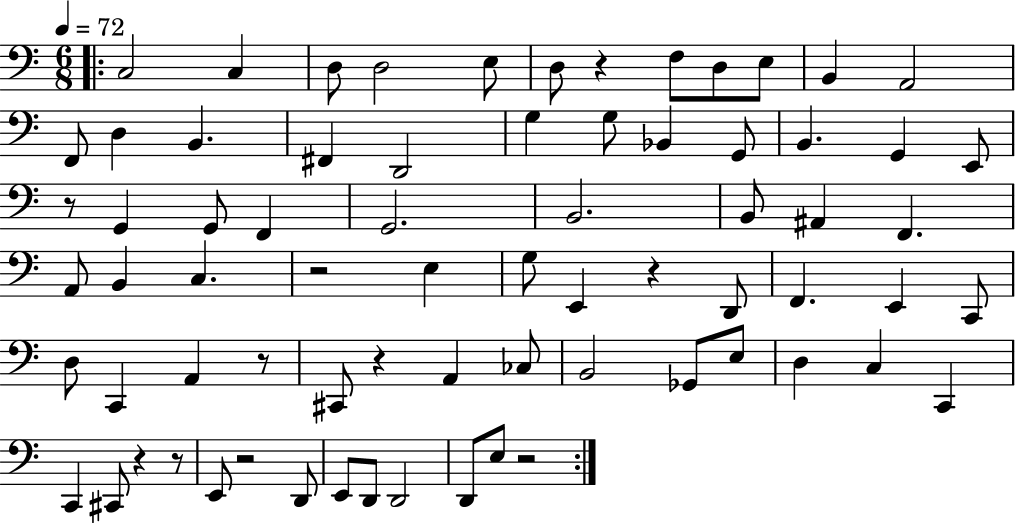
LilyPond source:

{
  \clef bass
  \numericTimeSignature
  \time 6/8
  \key c \major
  \tempo 4 = 72
  \repeat volta 2 { \bar ".|:" c2 c4 | d8 d2 e8 | d8 r4 f8 d8 e8 | b,4 a,2 | \break f,8 d4 b,4. | fis,4 d,2 | g4 g8 bes,4 g,8 | b,4. g,4 e,8 | \break r8 g,4 g,8 f,4 | g,2. | b,2. | b,8 ais,4 f,4. | \break a,8 b,4 c4. | r2 e4 | g8 e,4 r4 d,8 | f,4. e,4 c,8 | \break d8 c,4 a,4 r8 | cis,8 r4 a,4 ces8 | b,2 ges,8 e8 | d4 c4 c,4 | \break c,4 cis,8 r4 r8 | e,8 r2 d,8 | e,8 d,8 d,2 | d,8 e8 r2 | \break }
}